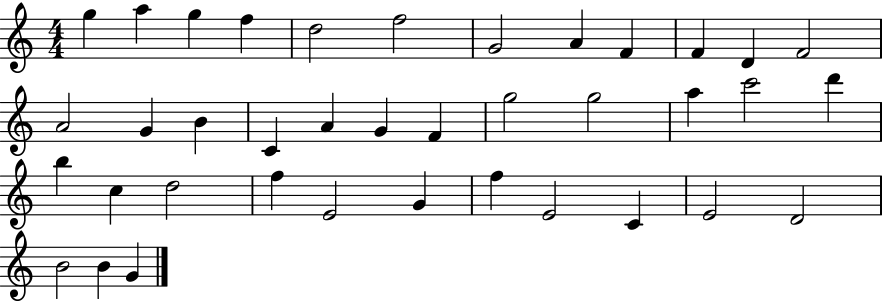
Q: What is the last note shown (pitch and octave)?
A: G4